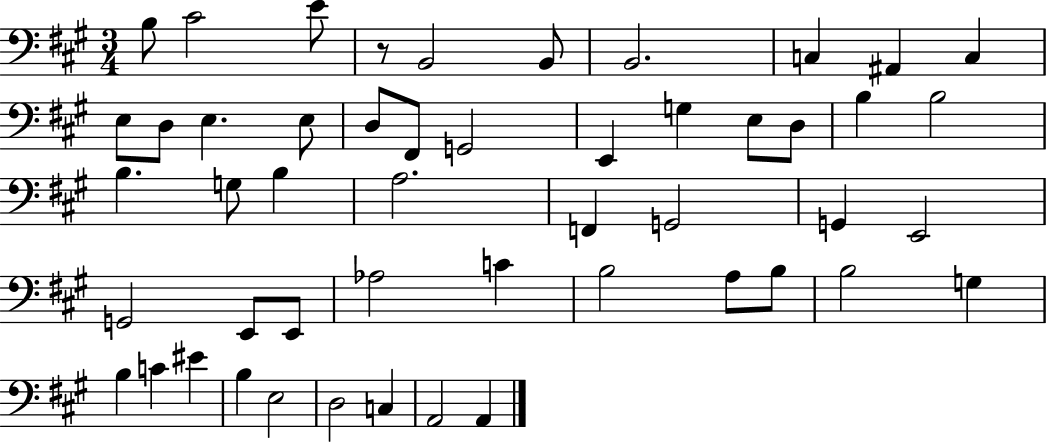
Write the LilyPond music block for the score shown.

{
  \clef bass
  \numericTimeSignature
  \time 3/4
  \key a \major
  b8 cis'2 e'8 | r8 b,2 b,8 | b,2. | c4 ais,4 c4 | \break e8 d8 e4. e8 | d8 fis,8 g,2 | e,4 g4 e8 d8 | b4 b2 | \break b4. g8 b4 | a2. | f,4 g,2 | g,4 e,2 | \break g,2 e,8 e,8 | aes2 c'4 | b2 a8 b8 | b2 g4 | \break b4 c'4 eis'4 | b4 e2 | d2 c4 | a,2 a,4 | \break \bar "|."
}